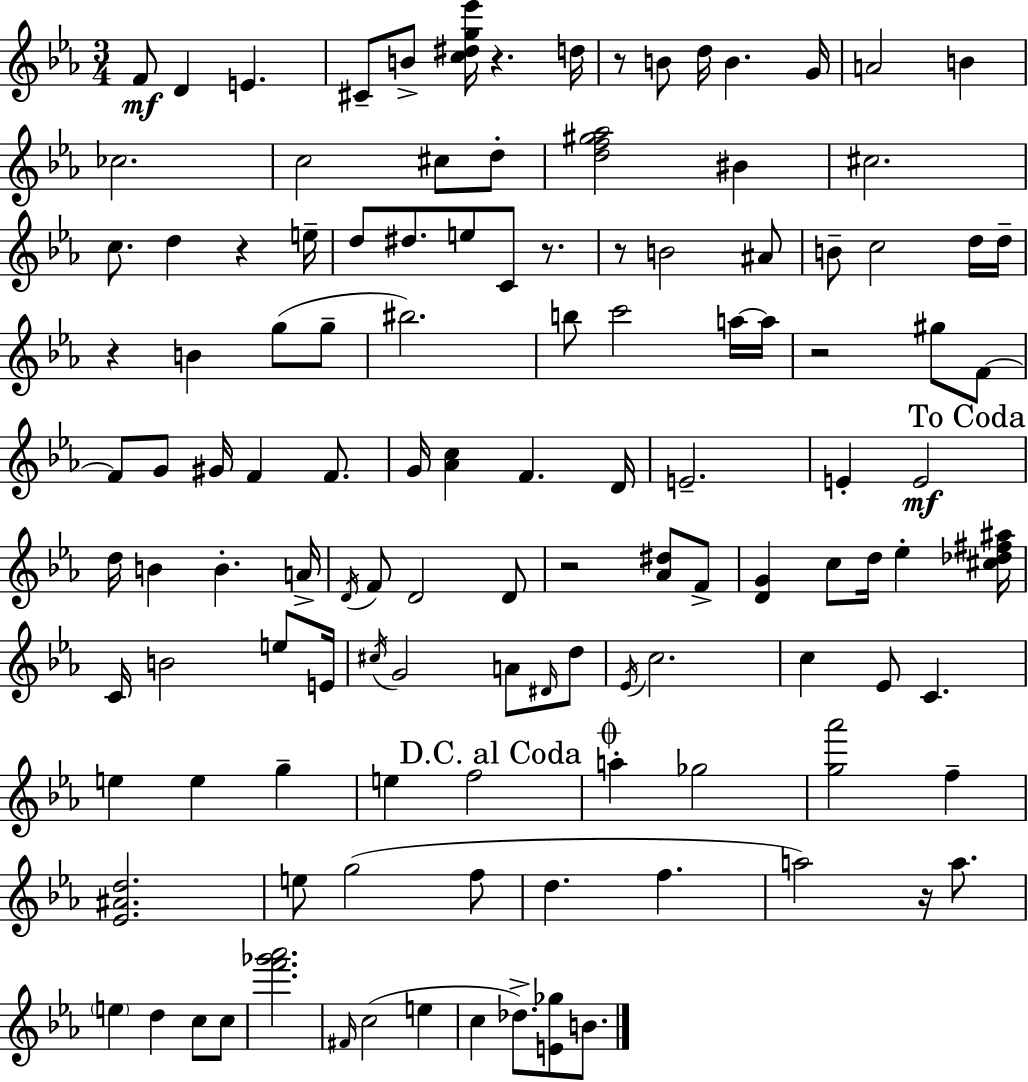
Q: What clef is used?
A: treble